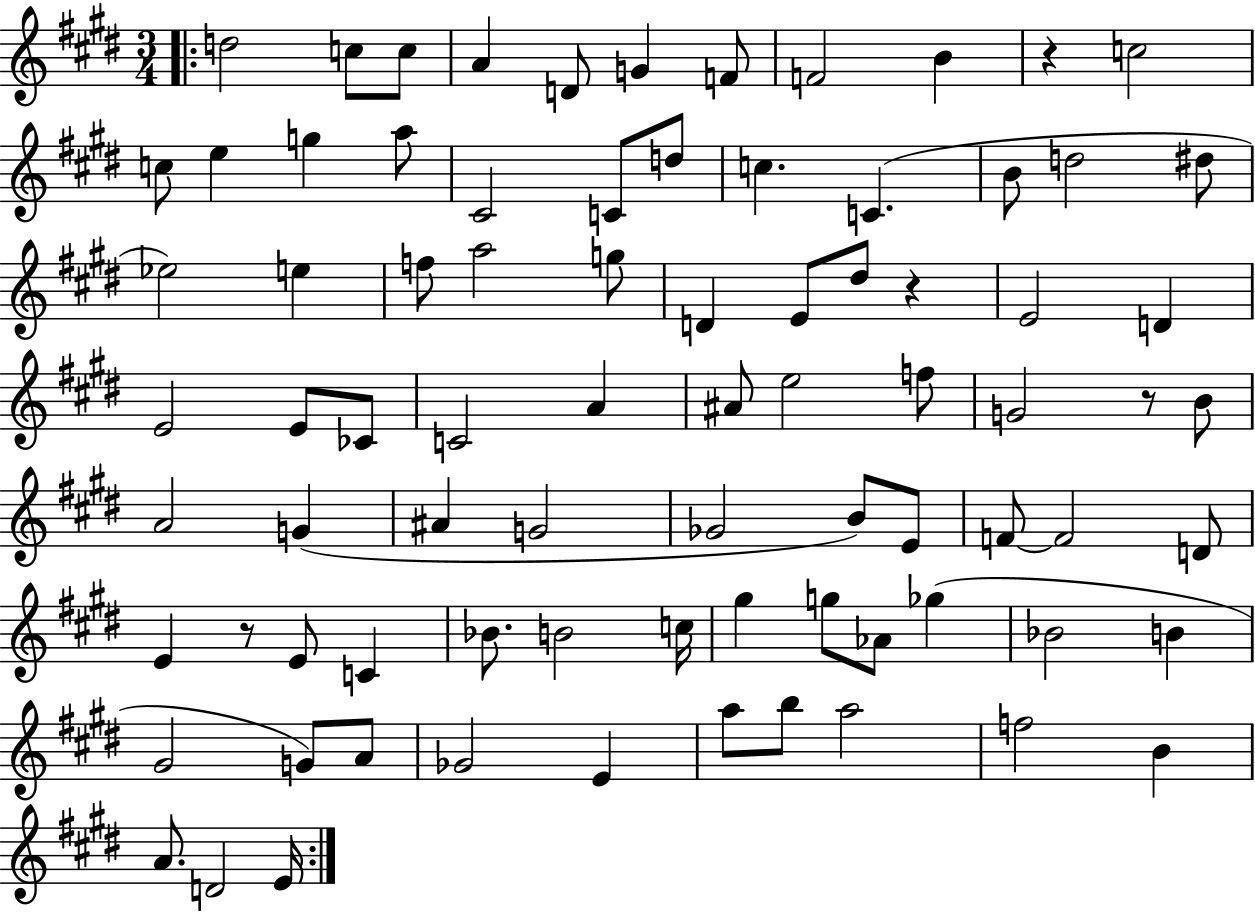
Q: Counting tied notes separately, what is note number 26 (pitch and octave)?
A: A5